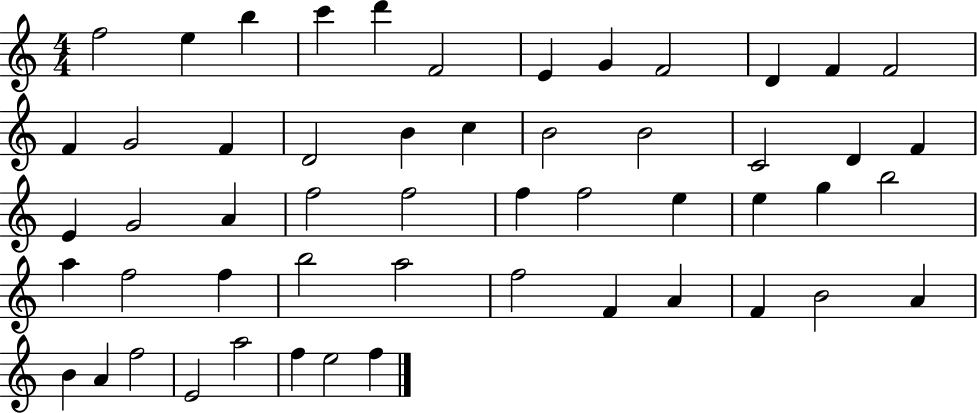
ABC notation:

X:1
T:
M:4/4
L:1/8
K:C
f4 e2 b2 | c'2 d'2 F4 | E2 G2 F4 | D2 F2 F4 |
F2 G4 F2 | D4 B2 c2 | B4 B4 | C4 D2 F2 |
E2 G4 A2 | f4 f4 | f2 f4 e2 | e2 g2 b4 |
a2 f4 f2 | b4 a4 | f4 F2 A2 | F2 B4 A2 |
B2 A2 f4 | E4 a4 | f2 e4 f2 |]